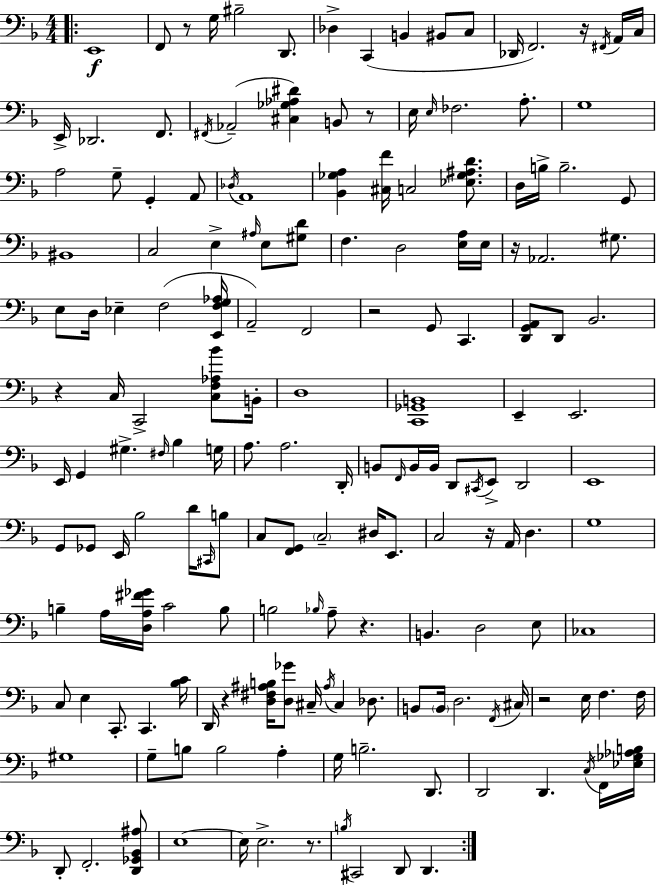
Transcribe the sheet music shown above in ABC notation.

X:1
T:
M:4/4
L:1/8
K:F clef=bass
|: !f!E,,8 | F,, z G,/2 !tenuto!^B,4 D,,3/2 | !accent!_D,2 (C,,2 =B,,2 ^B,, C, | _D,,/2 F,,6) z/2 {/^F,,/2} A,,/2 C,/2 |
!accent!E,,/2 _D,,6 F,,3/2 | {/^F,,/2} (!tenuto!_A,,4 [^C,_G,_A,^D]2) =B,, z | E,/2 {E,/2} _F,6 .A,3/2 | G,8 |
A,4 !tenuto!G, .G,,2 A,, | {/_D,/2} A,,8 | [B,,_G,A,]2 [^C,F]/2 =C,4 [_E,_G,^A,D]3/2 | D,/2 !accent!=B,/2 !tenuto!=B,6 G,, |
^B,,8 | C,4 !accent!E,2 {^A,/2} E, [^G,D] | F,3 D,4 [E,A,]/2 E,/2 | z/2 _A,,6 ^G,3/2 |
E, D,/2 !tenuto!_E,2 (F,4 [=E,,F,G,_A,]/2 | !tenuto!A,,4) F,,4 | z4 G,, C,,3 | [D,,G,,A,,] D,, B,,6 |
z2 C,/2 !accent!C,,4 [C,F,_A,B] .=B,,/2 | D,8 | [C,,_G,,=B,,]8 | !tenuto!E,,2 E,,6 |
E,,/2 G,,2 !accent!^G,3 {^F,/2} B,2 =G,/2 | A,3/2 A,6 .D,,/2 | =B,, {F,,/2} =B,,/2 =B,,/2 D,, {/^C,,/2} !accent!E,, D,,4 | E,,8 |
G,, _G,, E,,/2 B,4 D/2 {^C,,/2} =B, | C, [F,,G,,] !tenuto!C,4 ^D,/2 E,,3/2 | C,4 z/2 A,,/2 D,3 | G,8 |
!tenuto!=B,2 A,/2 [D,A,^F_G]/2 C4 =B, | =B,4 {_B,/2} !tenuto!A, z3 | =B,,3 D,4 E, | _C,8 |
C, E,2 .C,,3/2 C,,3 [B,C]/2 | D,,/2 z2 [D,^F,^A,=B,]/2 [D,_G] !tenuto!^C,/2 {/^A,/2} ^C,2 _D,3/2 | =B,, =B,,/2 D,6 {/F,,/2} ^C,/2 | z4 E,/2 F,3 F,/2 |
^G,8 | !tenuto!G, =B, =B,4 .A,2 | G,/2 !tenuto!=B,6 D,,3/2 | D,,4 D,,3 {/C,/2} F,,/2 [_E,_G,_A,=B,]/2 |
.D,, .F,,6 [D,,_G,,B,,^A,] | E,8- | E,/2 !accent!E,6 z3/2 | {/=B,/2} ^C,,4 D,, D,,3 :|